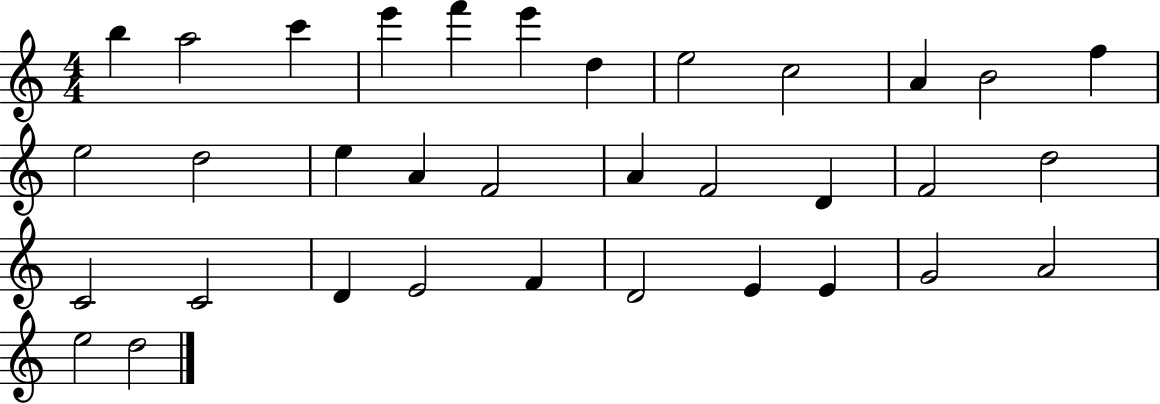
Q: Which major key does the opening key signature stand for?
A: C major